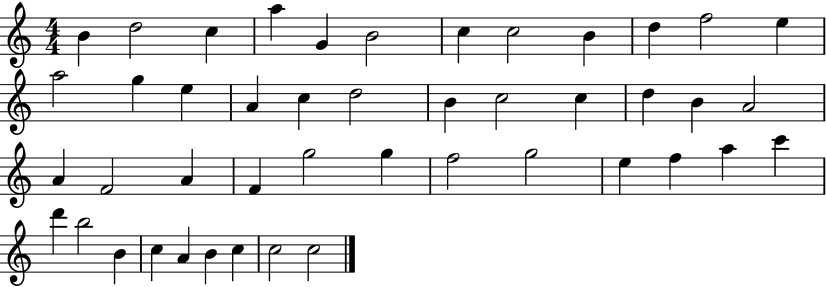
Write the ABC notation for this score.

X:1
T:
M:4/4
L:1/8
K:C
B2 d4 c2 | a2 G2 B4 | c2 c4 B2 | d2 f4 e2 |
a4 g2 e2 | A2 c2 d4 | B2 c4 c2 | d2 B2 A4 |
A2 F4 A2 | F2 g4 g2 | f4 g4 | e2 f2 a2 c'2 |
d'2 b4 B2 | c2 A2 B2 c2 | c4 c4 |]